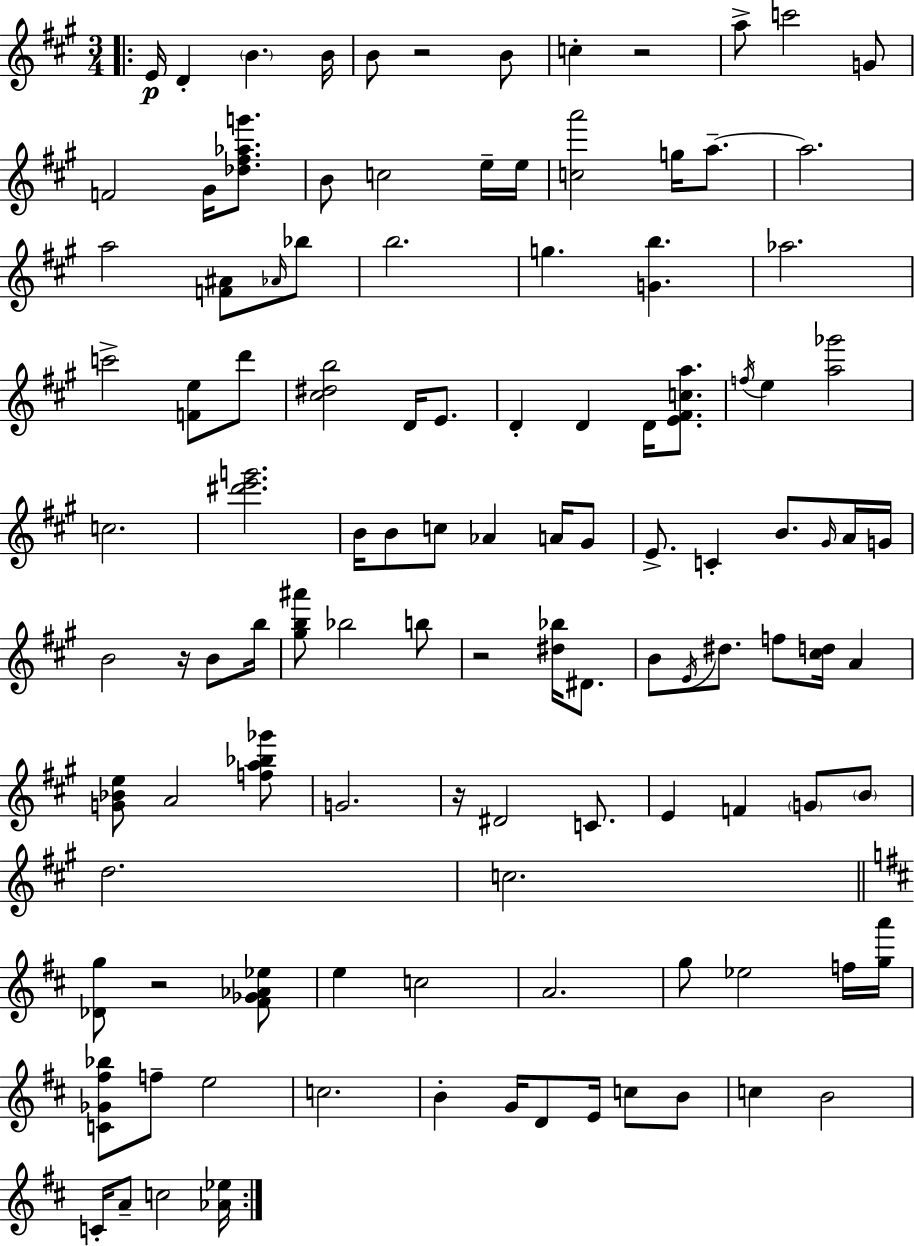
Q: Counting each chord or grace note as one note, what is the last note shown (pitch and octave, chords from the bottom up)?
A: [Ab4,Eb5]